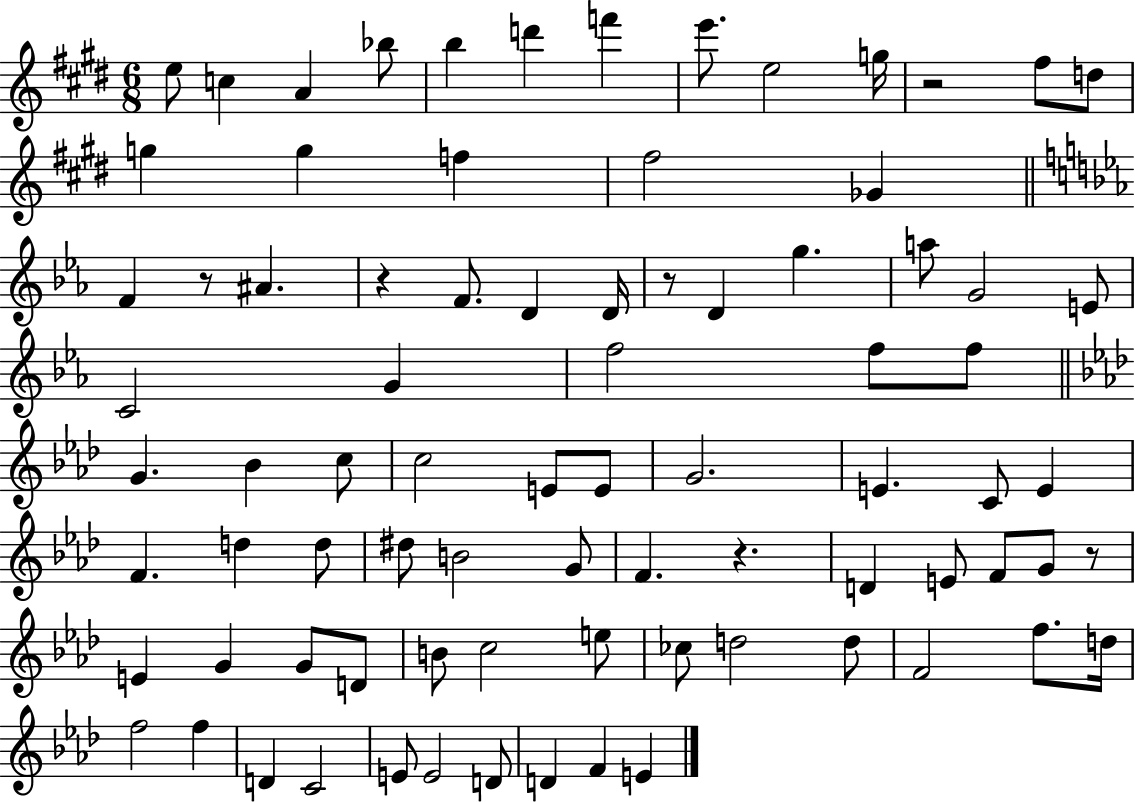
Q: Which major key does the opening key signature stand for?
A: E major